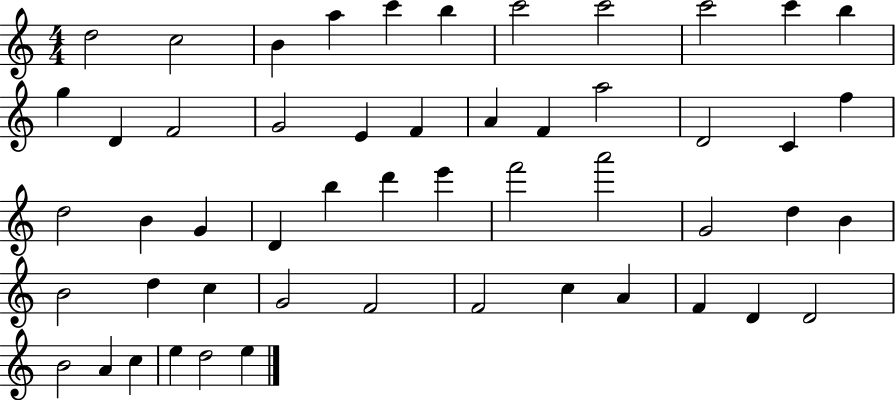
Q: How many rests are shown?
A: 0